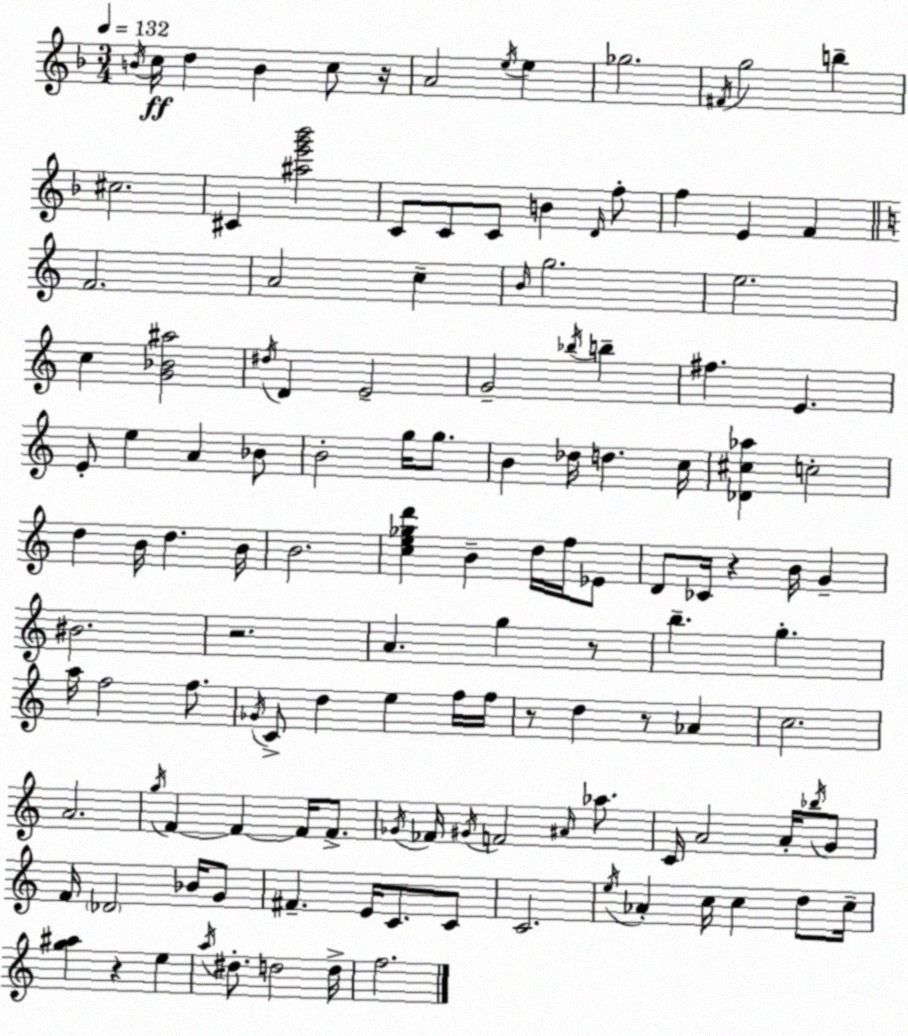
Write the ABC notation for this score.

X:1
T:
M:3/4
L:1/8
Q:1/4=132
K:Dm
{/=B/2} !ff!c/2 d2 =B2 c z/2 | A4 {/e/2} e2 | _g6 | {/^F/2} g4 !tenuto!=b2 |
^c6 | ^C2 [^ae'g'b']4 | C C C =B2 {D/2} .f | f2 E2 F2 ||
K:C
F6 | A4 !tenuto!c2 | {B/2} g6 | e6 |
c2 [G_B^a]4 | {/^d/2} =D2 !tenuto!E4 | !tenuto!G4 {/_b/2} !tenuto!=b2 | ^f3 E3 |
.E e2 A2 _B | .B4 g/2 g3/2 | B2 _d/2 =d3 c/2 | [_D^c_a]2 .=c4 |
d2 B/2 d3 B/2 | B6 | [ce_gd']2 !tenuto!B2 d/2 f/2 _E | D _C/2 z2 B/2 !tenuto!G2 |
^B6 | z6 | A3 g2 z | !tenuto!b3 .g3 |
a/2 f4 f3/2 | {/_G/2} !accent!C d2 e2 f/2 f/2 | z d2 z _A2 | c6 |
A6 | {/g/2} F2- F2- F/2 !accent!F3/2 | {/_G/2} _F/2 {/^G/2} =F4 {^A/2} _a3/2 | C/2 A4 .A/2 {/_b/2} G |
F/2 _D4 _B/2 G | !tenuto!^F3 E/2 C3/2 C | C6 | {/e/2} ._A2 c/2 c2 d !tenuto!c/2 |
[g^a]2 z2 e2 | {/a/2} .^d3/2 =d4 !accent!=d/2 | f6 |]